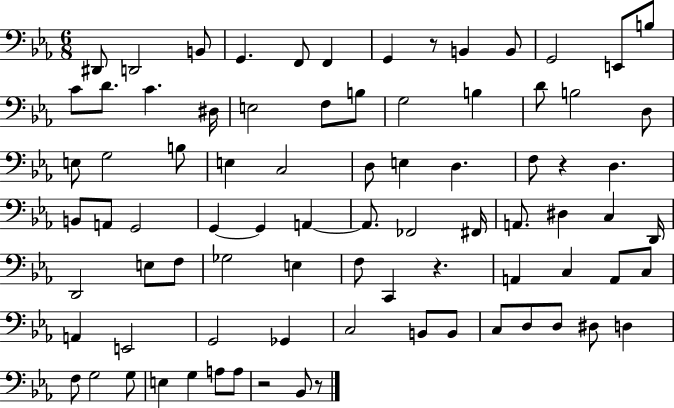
{
  \clef bass
  \numericTimeSignature
  \time 6/8
  \key ees \major
  dis,8 d,2 b,8 | g,4. f,8 f,4 | g,4 r8 b,4 b,8 | g,2 e,8 b8 | \break c'8 d'8. c'4. dis16 | e2 f8 b8 | g2 b4 | d'8 b2 d8 | \break e8 g2 b8 | e4 c2 | d8 e4 d4. | f8 r4 d4. | \break b,8 a,8 g,2 | g,4~ g,4 a,4~ | a,8. fes,2 fis,16 | a,8. dis4 c4 d,16 | \break d,2 e8 f8 | ges2 e4 | f8 c,4 r4. | a,4 c4 a,8 c8 | \break a,4 e,2 | g,2 ges,4 | c2 b,8 b,8 | c8 d8 d8 dis8 d4 | \break f8 g2 g8 | e4 g4 a8 a8 | r2 bes,8 r8 | \bar "|."
}